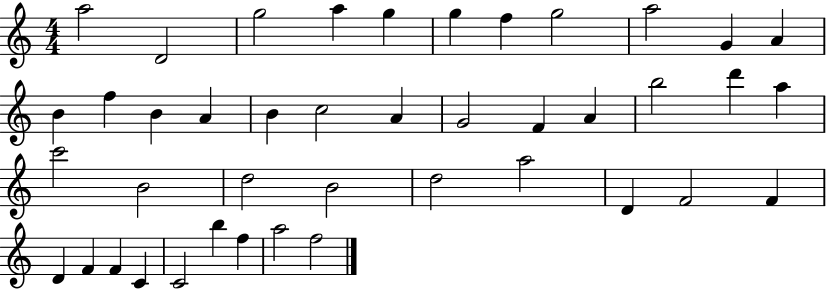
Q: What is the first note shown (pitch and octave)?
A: A5